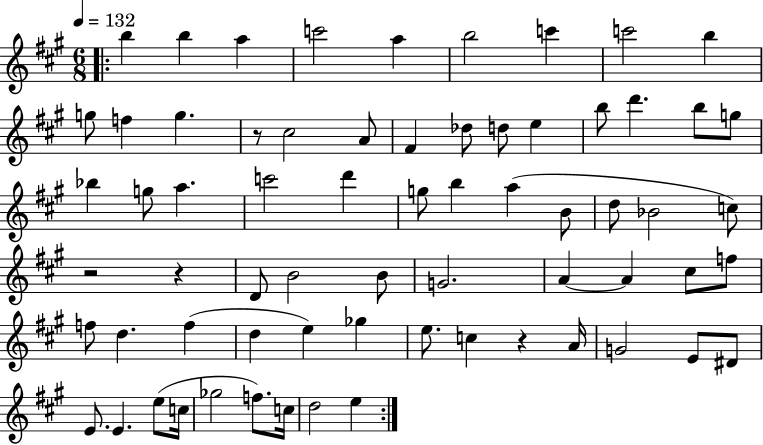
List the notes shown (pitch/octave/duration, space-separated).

B5/q B5/q A5/q C6/h A5/q B5/h C6/q C6/h B5/q G5/e F5/q G5/q. R/e C#5/h A4/e F#4/q Db5/e D5/e E5/q B5/e D6/q. B5/e G5/e Bb5/q G5/e A5/q. C6/h D6/q G5/e B5/q A5/q B4/e D5/e Bb4/h C5/e R/h R/q D4/e B4/h B4/e G4/h. A4/q A4/q C#5/e F5/e F5/e D5/q. F5/q D5/q E5/q Gb5/q E5/e. C5/q R/q A4/s G4/h E4/e D#4/e E4/e. E4/q. E5/e C5/s Gb5/h F5/e. C5/s D5/h E5/q